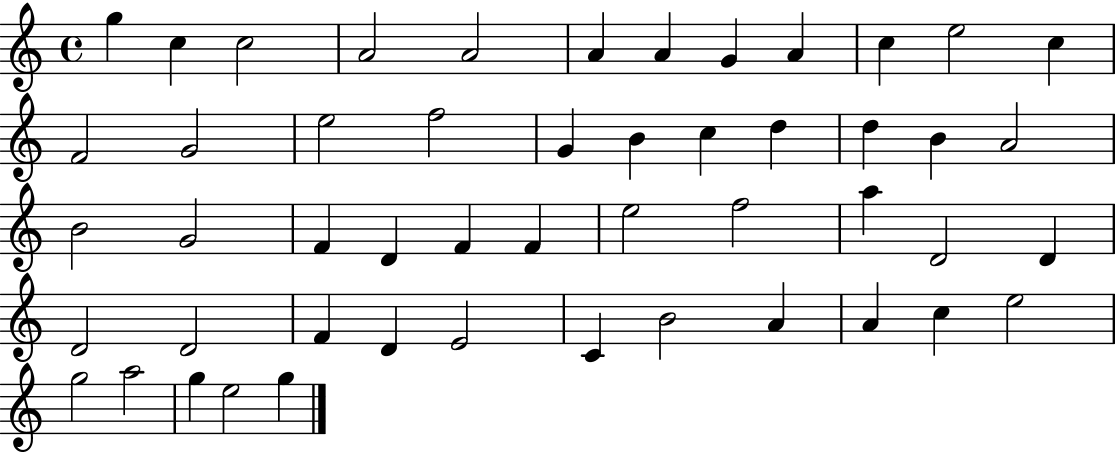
G5/q C5/q C5/h A4/h A4/h A4/q A4/q G4/q A4/q C5/q E5/h C5/q F4/h G4/h E5/h F5/h G4/q B4/q C5/q D5/q D5/q B4/q A4/h B4/h G4/h F4/q D4/q F4/q F4/q E5/h F5/h A5/q D4/h D4/q D4/h D4/h F4/q D4/q E4/h C4/q B4/h A4/q A4/q C5/q E5/h G5/h A5/h G5/q E5/h G5/q